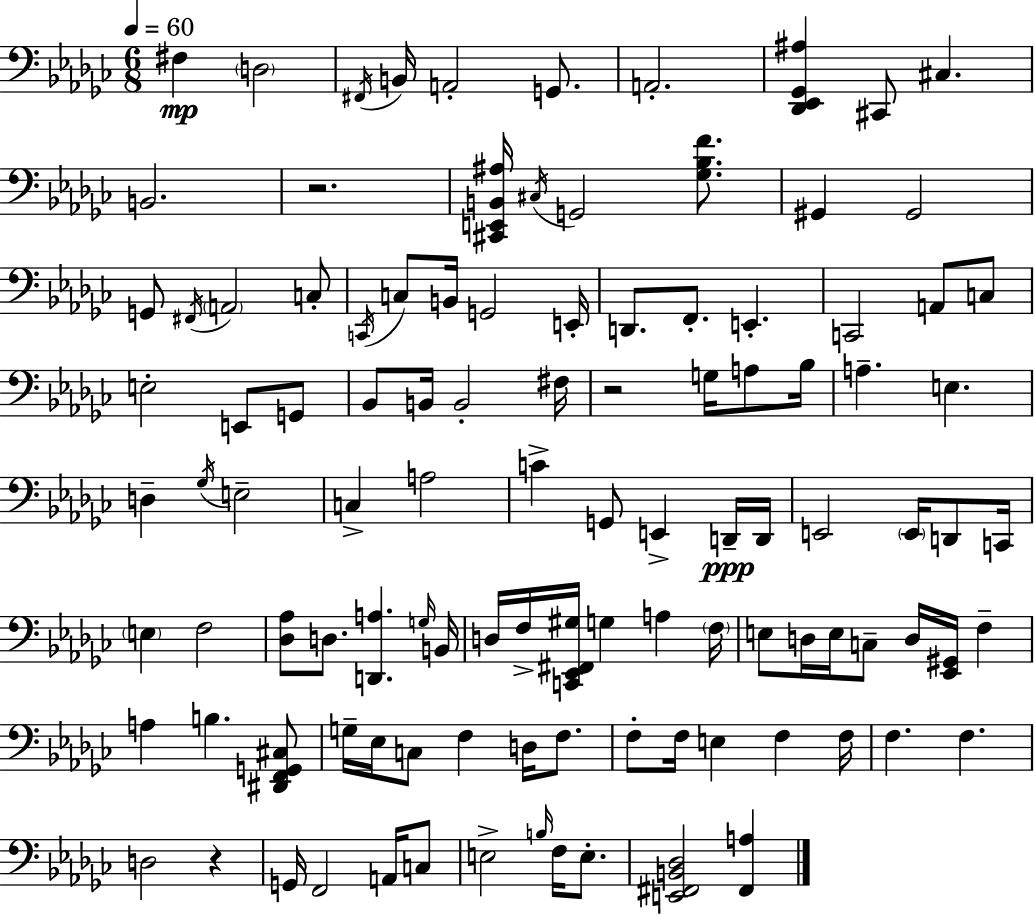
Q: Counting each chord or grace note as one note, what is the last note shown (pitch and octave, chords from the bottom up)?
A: [F#2,A3]